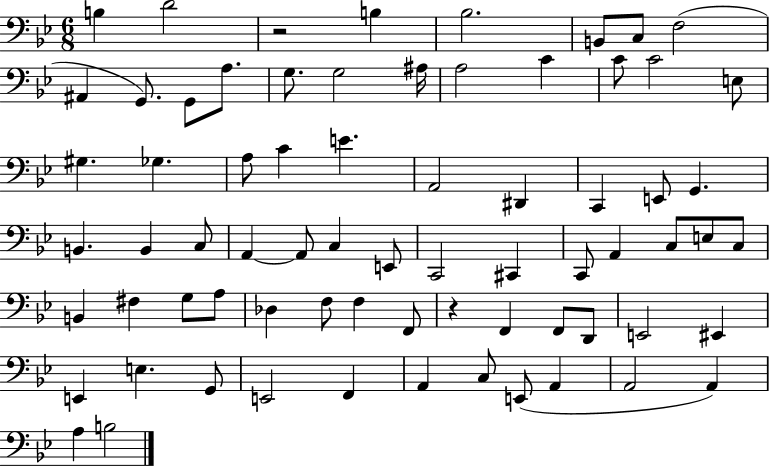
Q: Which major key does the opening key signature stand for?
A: Bb major